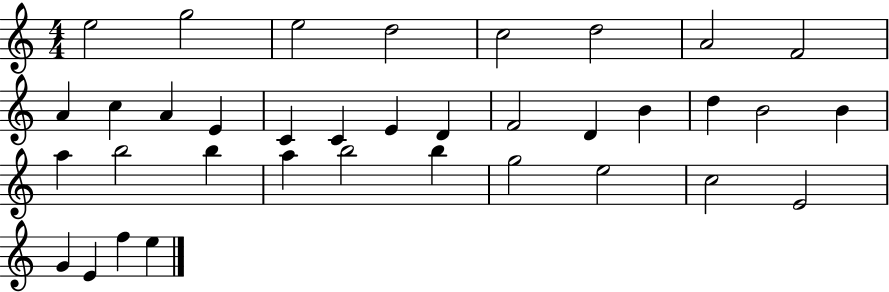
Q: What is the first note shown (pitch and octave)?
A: E5